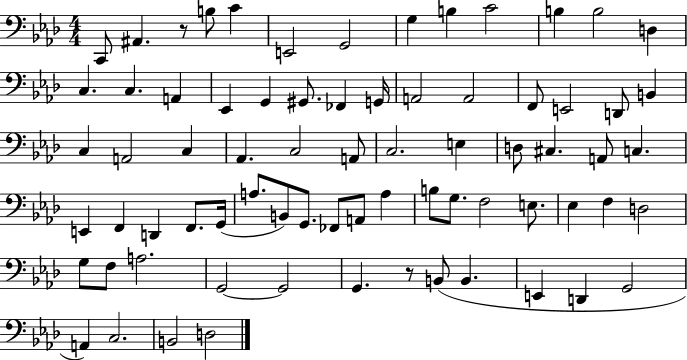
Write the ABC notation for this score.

X:1
T:
M:4/4
L:1/8
K:Ab clef=bass
C,, ^A,,3 z =B, C2 | =E,,4 G,,4 | G,2 =B,2 C4 | =B,2 =B,4 =D,2 |
C,3 C,3 =A,,2 | E,,2 G,,2 ^G,,3/2 _F,,2 =G,,/2 | =A,,4 =A,,4 | F,, =E,,4 =D,, =B,,2 |
C,2 =A,,4 C,2 | A,,3 C,4 =A,, | C,6 =E,2 | =D, ^C,3 =A,, =C,3 |
=E,,2 F,,2 =D,,2 F,,3/2 (G,,/2 | =A,3/2 =B,,) G,,3/2 _F,, =A,, =A,2 | =B, G,3/2 F,4 =E,3/2 | E,2 F,2 =D,4 |
G, F, =A,6 | G,,4- G,,4 | G,,3 z (=B,, =B,,3 | =E,,2 =D,,2 G,,4 |
=A,,2) C,6 | =B,,4 =D,4 |]